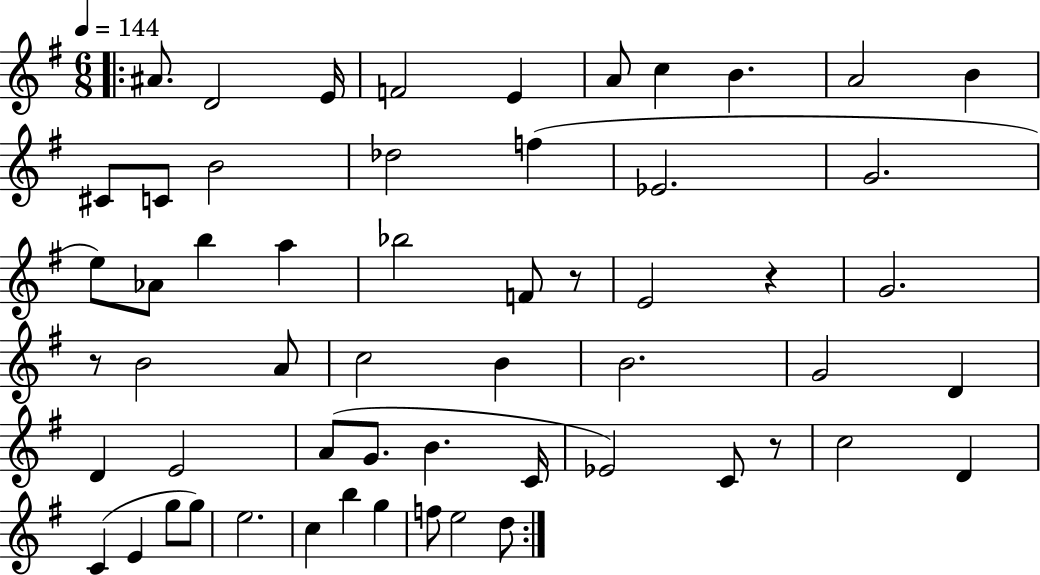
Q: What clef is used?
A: treble